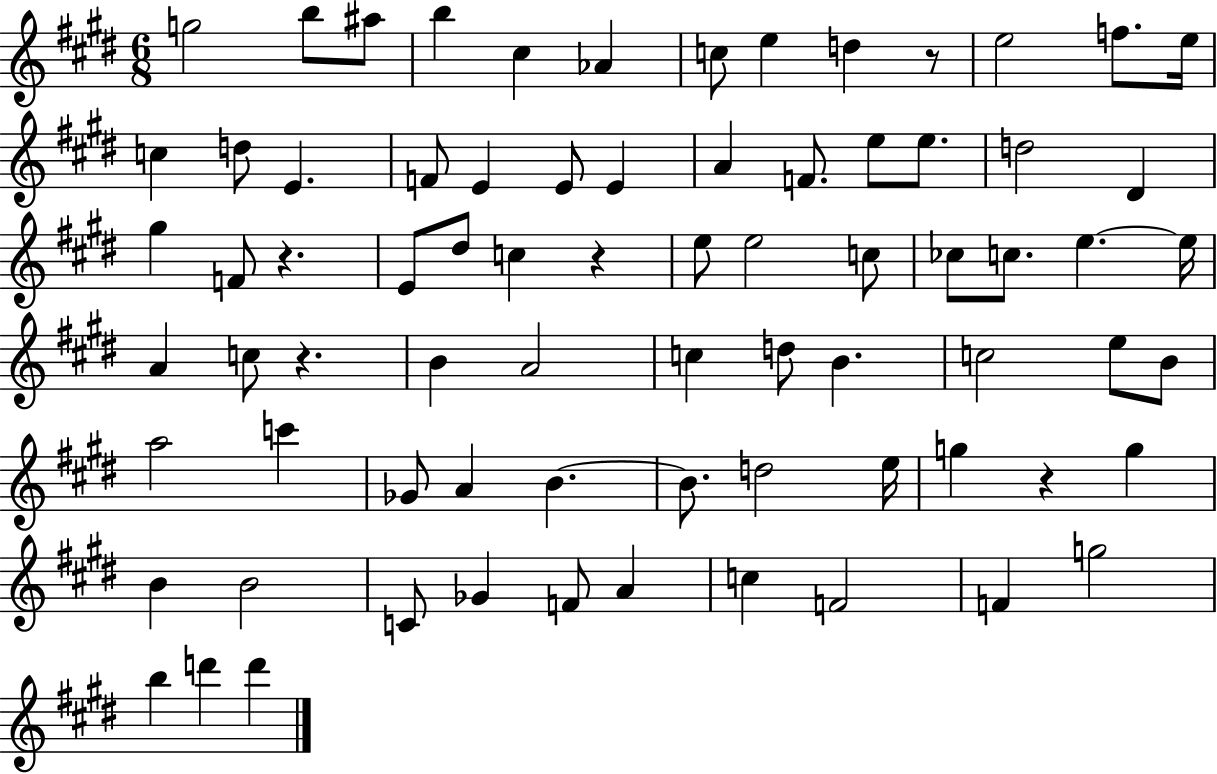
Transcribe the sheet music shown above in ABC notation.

X:1
T:
M:6/8
L:1/8
K:E
=g4 b ^a | b2 c2 _A2 | =c e2 =d2 z | e4 =f3/2 e/2 |
=c2 =d E3 | =F E2 E E2 | A2 =F3/2 e e3/2 | =d4 ^D2 |
g2 =F z3 | E d =c2 z2 | e e4 =c | _c =c3/2 e3- e/2 |
A2 =c z3 | B2 A4 | =c2 =d B3 | =c4 e B |
a4 =c'2 | _G A2 B3- | B3/2 =d4 e/2 | =g2 z2 =g2 |
B2 B4 | =C _G2 =F A2 | =c2 =F4 | =F2 =g4 |
b2 =d'2 =d'2 |]